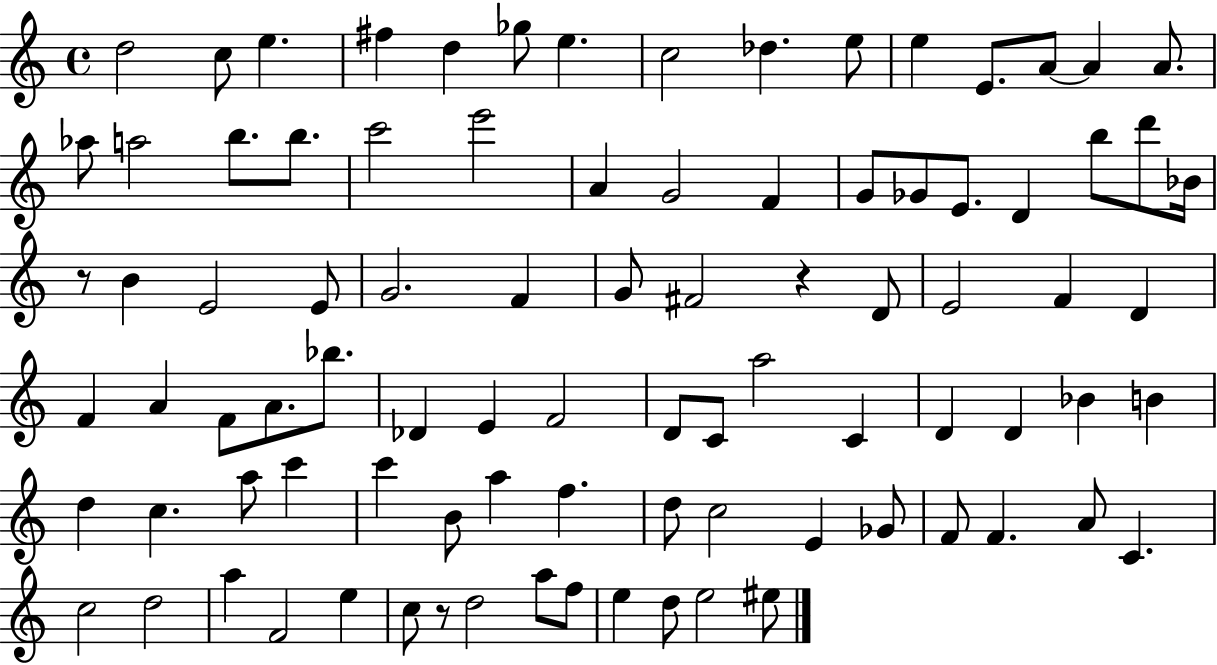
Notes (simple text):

D5/h C5/e E5/q. F#5/q D5/q Gb5/e E5/q. C5/h Db5/q. E5/e E5/q E4/e. A4/e A4/q A4/e. Ab5/e A5/h B5/e. B5/e. C6/h E6/h A4/q G4/h F4/q G4/e Gb4/e E4/e. D4/q B5/e D6/e Bb4/s R/e B4/q E4/h E4/e G4/h. F4/q G4/e F#4/h R/q D4/e E4/h F4/q D4/q F4/q A4/q F4/e A4/e. Bb5/e. Db4/q E4/q F4/h D4/e C4/e A5/h C4/q D4/q D4/q Bb4/q B4/q D5/q C5/q. A5/e C6/q C6/q B4/e A5/q F5/q. D5/e C5/h E4/q Gb4/e F4/e F4/q. A4/e C4/q. C5/h D5/h A5/q F4/h E5/q C5/e R/e D5/h A5/e F5/e E5/q D5/e E5/h E#5/e